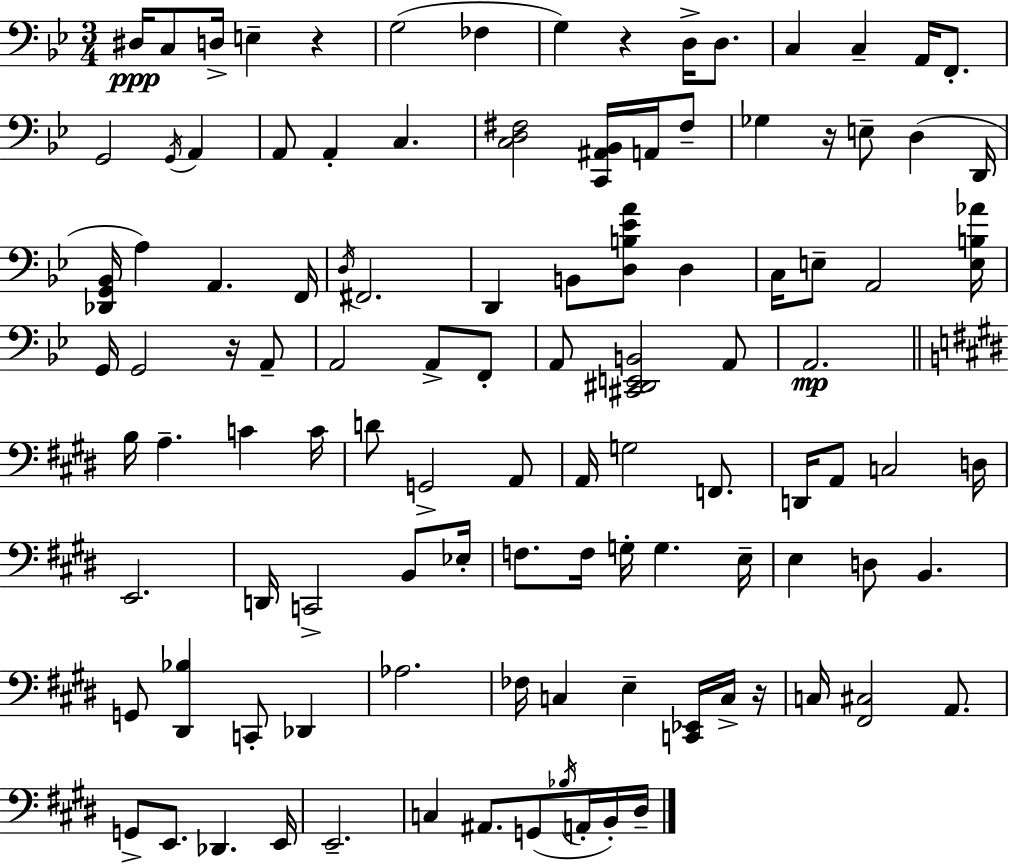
{
  \clef bass
  \numericTimeSignature
  \time 3/4
  \key bes \major
  dis16\ppp c8 d16-> e4-- r4 | g2( fes4 | g4) r4 d16-> d8. | c4 c4-- a,16 f,8.-. | \break g,2 \acciaccatura { g,16 } a,4 | a,8 a,4-. c4. | <c d fis>2 <c, ais, bes,>16 a,16 fis8-- | ges4 r16 e8-- d4( d,16 | \break <des, g, bes,>16 a4) a,4. f,16 | \acciaccatura { d16 } fis,2. | d,4 b,8 <d b ees' a'>8 d4 | c16 e8-- a,2 <e b aes'>16 | \break g,16 g,2 r16 a,8-- | a,2 a,8-> f,8-. | a,8 <cis, dis, e, b,>2 a,8 | a,2.\mp | \break \bar "||" \break \key e \major b16 a4.-- c'4 c'16 | d'8 g,2-> a,8 | a,16 g2 f,8. | d,16 a,8 c2 d16 | \break e,2. | d,16 c,2-> b,8 ees16-. | f8. f16 g16-. g4. e16-- | e4 d8 b,4. | \break g,8 <dis, bes>4 c,8-. des,4 | aes2. | fes16 c4 e4-- <c, ees,>16 c16-> r16 | c16 <fis, cis>2 a,8. | \break g,8-> e,8. des,4. e,16 | e,2.-- | c4 ais,8. g,8( \acciaccatura { bes16 } a,16-. b,16-.) dis16-- | \bar "|."
}